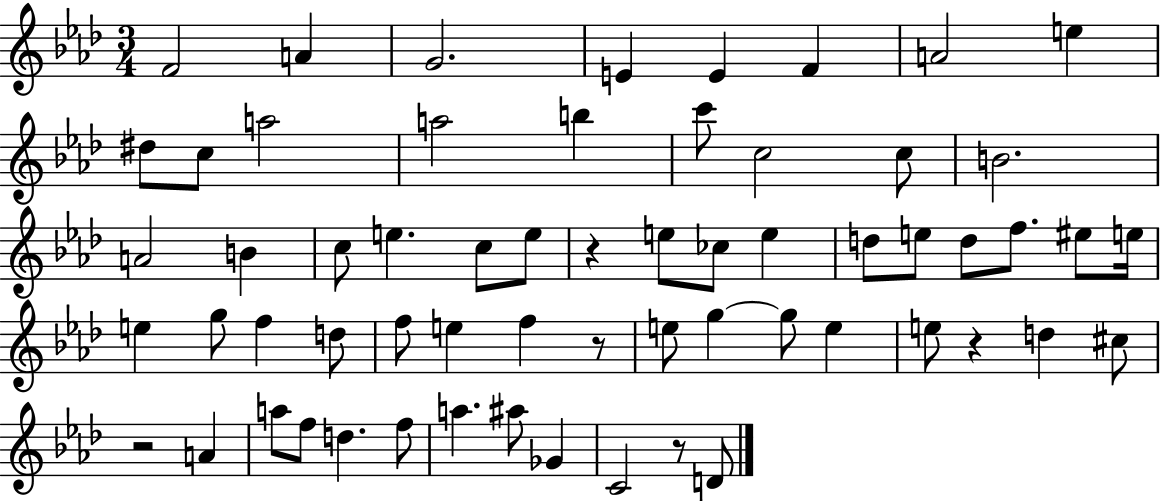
F4/h A4/q G4/h. E4/q E4/q F4/q A4/h E5/q D#5/e C5/e A5/h A5/h B5/q C6/e C5/h C5/e B4/h. A4/h B4/q C5/e E5/q. C5/e E5/e R/q E5/e Cb5/e E5/q D5/e E5/e D5/e F5/e. E#5/e E5/s E5/q G5/e F5/q D5/e F5/e E5/q F5/q R/e E5/e G5/q G5/e E5/q E5/e R/q D5/q C#5/e R/h A4/q A5/e F5/e D5/q. F5/e A5/q. A#5/e Gb4/q C4/h R/e D4/e